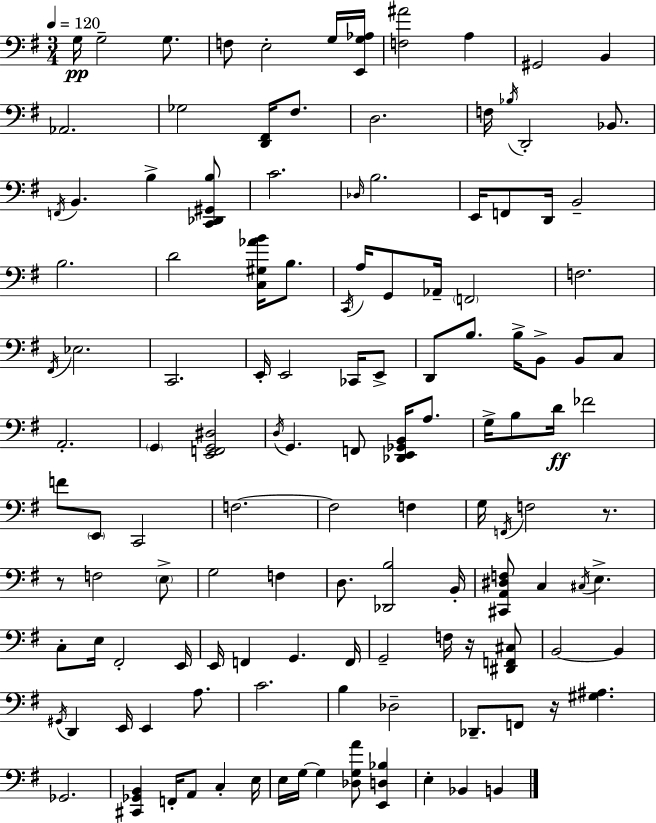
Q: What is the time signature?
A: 3/4